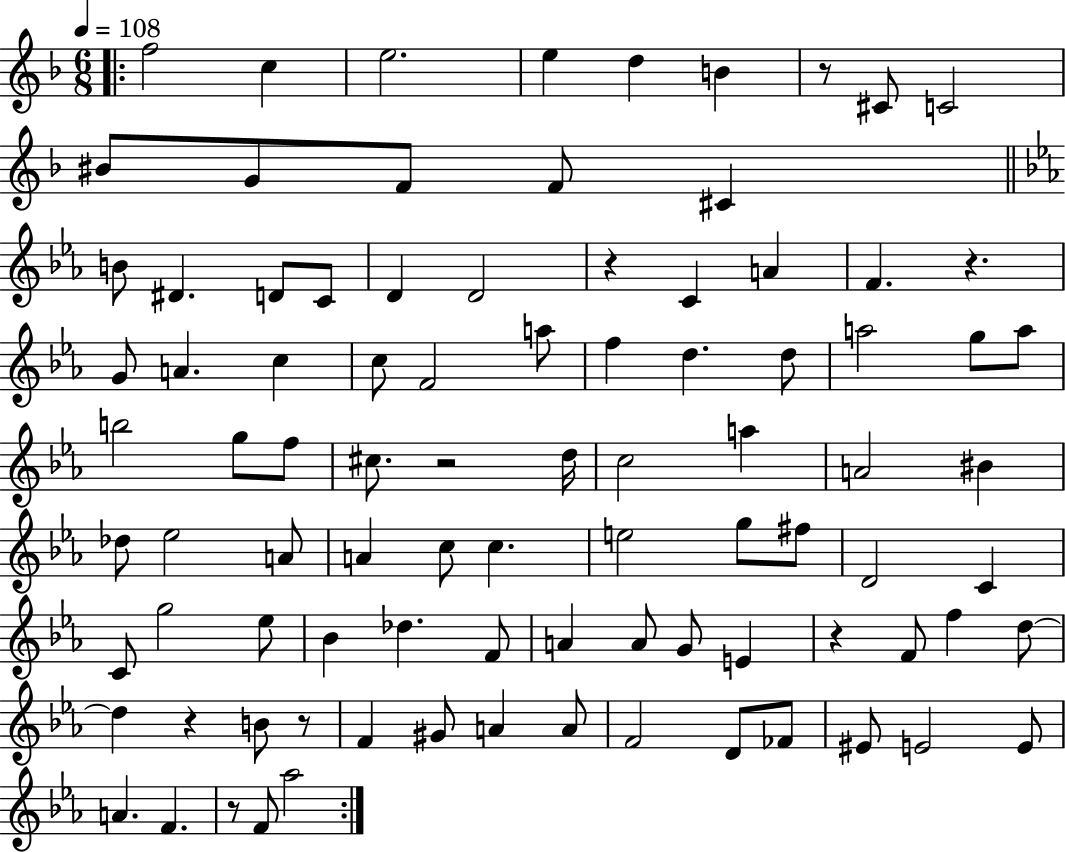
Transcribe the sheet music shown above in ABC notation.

X:1
T:
M:6/8
L:1/8
Q:1/4=108
K:F
|: f4 c2 | e6 | e2 d2 =B2 | z ^C =C4 |
^B G F F ^C2 ||
K:Cm
=B ^D3 =D C | D2 D4 | z2 C2 =A2 | F3 z3 |
G =A3 c2 | c F4 =a | f2 d3 d | =a4 g =a |
=b4 g f | ^c3/2 z4 d/2 | c4 =a2 | =A4 ^B2 |
_d e4 =A | =A2 c c3 | =e4 g ^f | D4 C2 |
C g4 e | B2 _d3 F | =A2 =A G =E2 | z2 F f2 d- |
d2 z2 =B z | F2 ^G =A2 =A | F4 D _F | ^E =E4 =E |
=A3 F3 | z F a4 :|